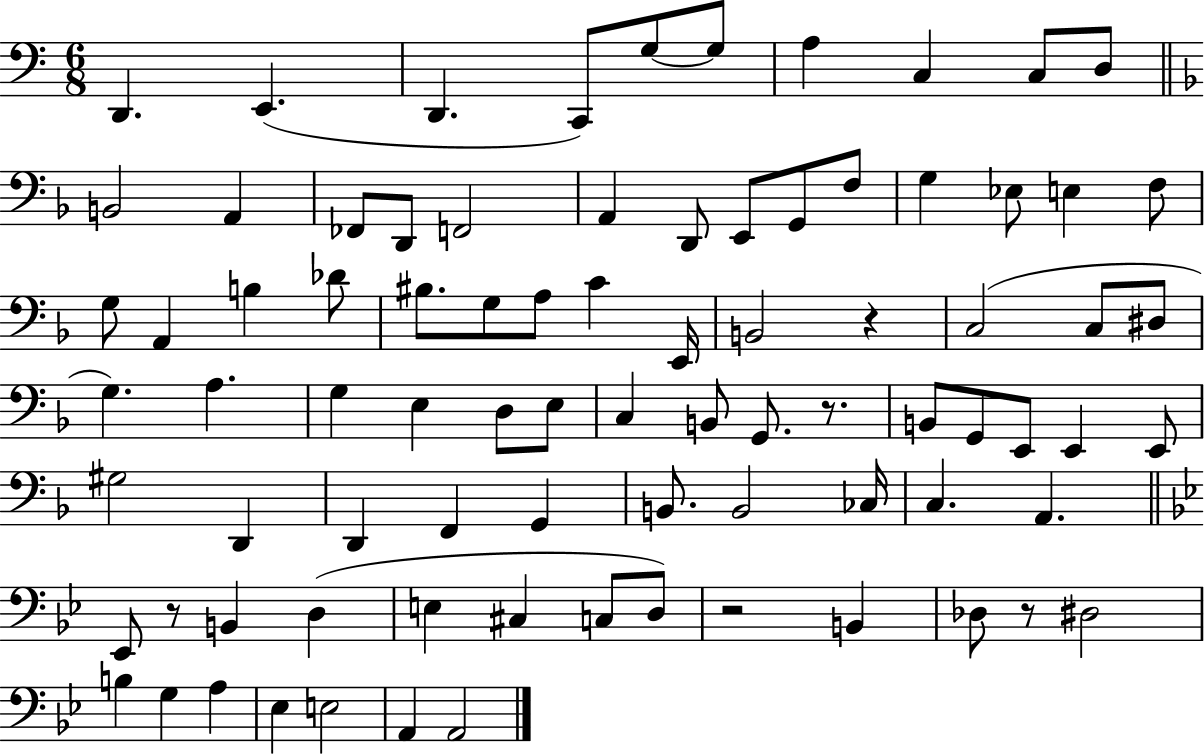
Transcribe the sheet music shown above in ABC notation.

X:1
T:
M:6/8
L:1/8
K:C clef=bass
D,,3 (E,,3 | D,,3 C,,) G,- G, | A,2 C,2 C, D, ||
K:F clef=bass
=B,,4 A,,2 | _F,, D,, =F,,4 | A,,2 D,, E,, G,, F, | G,2 _E, =E,2 F, |
G, A,,2 =B,2 _D | ^B,3/2 G, A, C2 E,,/2 | =B,,4 z2 | (C,4 C, ^D, |
G,3) A,3 | G,2 E,2 D, E, | C,2 =B,, G,,3/2 z3/2 | =B,, G,, E,, E,,2 E,, |
^G,4 D,,2 | D,,2 F,,2 G,,2 | =B,,3/2 =B,,4 _C,/2 | C,3 A,,3 ||
K:Bb clef=bass
E,, z =B,,2 (D,2 | =E,2 ^C,2 =C, D,) | z4 =B,,2 | _D, z ^D,4 |
=B,2 G,2 A,2 | E,2 =E,4 | A,,2 A,,4 |]